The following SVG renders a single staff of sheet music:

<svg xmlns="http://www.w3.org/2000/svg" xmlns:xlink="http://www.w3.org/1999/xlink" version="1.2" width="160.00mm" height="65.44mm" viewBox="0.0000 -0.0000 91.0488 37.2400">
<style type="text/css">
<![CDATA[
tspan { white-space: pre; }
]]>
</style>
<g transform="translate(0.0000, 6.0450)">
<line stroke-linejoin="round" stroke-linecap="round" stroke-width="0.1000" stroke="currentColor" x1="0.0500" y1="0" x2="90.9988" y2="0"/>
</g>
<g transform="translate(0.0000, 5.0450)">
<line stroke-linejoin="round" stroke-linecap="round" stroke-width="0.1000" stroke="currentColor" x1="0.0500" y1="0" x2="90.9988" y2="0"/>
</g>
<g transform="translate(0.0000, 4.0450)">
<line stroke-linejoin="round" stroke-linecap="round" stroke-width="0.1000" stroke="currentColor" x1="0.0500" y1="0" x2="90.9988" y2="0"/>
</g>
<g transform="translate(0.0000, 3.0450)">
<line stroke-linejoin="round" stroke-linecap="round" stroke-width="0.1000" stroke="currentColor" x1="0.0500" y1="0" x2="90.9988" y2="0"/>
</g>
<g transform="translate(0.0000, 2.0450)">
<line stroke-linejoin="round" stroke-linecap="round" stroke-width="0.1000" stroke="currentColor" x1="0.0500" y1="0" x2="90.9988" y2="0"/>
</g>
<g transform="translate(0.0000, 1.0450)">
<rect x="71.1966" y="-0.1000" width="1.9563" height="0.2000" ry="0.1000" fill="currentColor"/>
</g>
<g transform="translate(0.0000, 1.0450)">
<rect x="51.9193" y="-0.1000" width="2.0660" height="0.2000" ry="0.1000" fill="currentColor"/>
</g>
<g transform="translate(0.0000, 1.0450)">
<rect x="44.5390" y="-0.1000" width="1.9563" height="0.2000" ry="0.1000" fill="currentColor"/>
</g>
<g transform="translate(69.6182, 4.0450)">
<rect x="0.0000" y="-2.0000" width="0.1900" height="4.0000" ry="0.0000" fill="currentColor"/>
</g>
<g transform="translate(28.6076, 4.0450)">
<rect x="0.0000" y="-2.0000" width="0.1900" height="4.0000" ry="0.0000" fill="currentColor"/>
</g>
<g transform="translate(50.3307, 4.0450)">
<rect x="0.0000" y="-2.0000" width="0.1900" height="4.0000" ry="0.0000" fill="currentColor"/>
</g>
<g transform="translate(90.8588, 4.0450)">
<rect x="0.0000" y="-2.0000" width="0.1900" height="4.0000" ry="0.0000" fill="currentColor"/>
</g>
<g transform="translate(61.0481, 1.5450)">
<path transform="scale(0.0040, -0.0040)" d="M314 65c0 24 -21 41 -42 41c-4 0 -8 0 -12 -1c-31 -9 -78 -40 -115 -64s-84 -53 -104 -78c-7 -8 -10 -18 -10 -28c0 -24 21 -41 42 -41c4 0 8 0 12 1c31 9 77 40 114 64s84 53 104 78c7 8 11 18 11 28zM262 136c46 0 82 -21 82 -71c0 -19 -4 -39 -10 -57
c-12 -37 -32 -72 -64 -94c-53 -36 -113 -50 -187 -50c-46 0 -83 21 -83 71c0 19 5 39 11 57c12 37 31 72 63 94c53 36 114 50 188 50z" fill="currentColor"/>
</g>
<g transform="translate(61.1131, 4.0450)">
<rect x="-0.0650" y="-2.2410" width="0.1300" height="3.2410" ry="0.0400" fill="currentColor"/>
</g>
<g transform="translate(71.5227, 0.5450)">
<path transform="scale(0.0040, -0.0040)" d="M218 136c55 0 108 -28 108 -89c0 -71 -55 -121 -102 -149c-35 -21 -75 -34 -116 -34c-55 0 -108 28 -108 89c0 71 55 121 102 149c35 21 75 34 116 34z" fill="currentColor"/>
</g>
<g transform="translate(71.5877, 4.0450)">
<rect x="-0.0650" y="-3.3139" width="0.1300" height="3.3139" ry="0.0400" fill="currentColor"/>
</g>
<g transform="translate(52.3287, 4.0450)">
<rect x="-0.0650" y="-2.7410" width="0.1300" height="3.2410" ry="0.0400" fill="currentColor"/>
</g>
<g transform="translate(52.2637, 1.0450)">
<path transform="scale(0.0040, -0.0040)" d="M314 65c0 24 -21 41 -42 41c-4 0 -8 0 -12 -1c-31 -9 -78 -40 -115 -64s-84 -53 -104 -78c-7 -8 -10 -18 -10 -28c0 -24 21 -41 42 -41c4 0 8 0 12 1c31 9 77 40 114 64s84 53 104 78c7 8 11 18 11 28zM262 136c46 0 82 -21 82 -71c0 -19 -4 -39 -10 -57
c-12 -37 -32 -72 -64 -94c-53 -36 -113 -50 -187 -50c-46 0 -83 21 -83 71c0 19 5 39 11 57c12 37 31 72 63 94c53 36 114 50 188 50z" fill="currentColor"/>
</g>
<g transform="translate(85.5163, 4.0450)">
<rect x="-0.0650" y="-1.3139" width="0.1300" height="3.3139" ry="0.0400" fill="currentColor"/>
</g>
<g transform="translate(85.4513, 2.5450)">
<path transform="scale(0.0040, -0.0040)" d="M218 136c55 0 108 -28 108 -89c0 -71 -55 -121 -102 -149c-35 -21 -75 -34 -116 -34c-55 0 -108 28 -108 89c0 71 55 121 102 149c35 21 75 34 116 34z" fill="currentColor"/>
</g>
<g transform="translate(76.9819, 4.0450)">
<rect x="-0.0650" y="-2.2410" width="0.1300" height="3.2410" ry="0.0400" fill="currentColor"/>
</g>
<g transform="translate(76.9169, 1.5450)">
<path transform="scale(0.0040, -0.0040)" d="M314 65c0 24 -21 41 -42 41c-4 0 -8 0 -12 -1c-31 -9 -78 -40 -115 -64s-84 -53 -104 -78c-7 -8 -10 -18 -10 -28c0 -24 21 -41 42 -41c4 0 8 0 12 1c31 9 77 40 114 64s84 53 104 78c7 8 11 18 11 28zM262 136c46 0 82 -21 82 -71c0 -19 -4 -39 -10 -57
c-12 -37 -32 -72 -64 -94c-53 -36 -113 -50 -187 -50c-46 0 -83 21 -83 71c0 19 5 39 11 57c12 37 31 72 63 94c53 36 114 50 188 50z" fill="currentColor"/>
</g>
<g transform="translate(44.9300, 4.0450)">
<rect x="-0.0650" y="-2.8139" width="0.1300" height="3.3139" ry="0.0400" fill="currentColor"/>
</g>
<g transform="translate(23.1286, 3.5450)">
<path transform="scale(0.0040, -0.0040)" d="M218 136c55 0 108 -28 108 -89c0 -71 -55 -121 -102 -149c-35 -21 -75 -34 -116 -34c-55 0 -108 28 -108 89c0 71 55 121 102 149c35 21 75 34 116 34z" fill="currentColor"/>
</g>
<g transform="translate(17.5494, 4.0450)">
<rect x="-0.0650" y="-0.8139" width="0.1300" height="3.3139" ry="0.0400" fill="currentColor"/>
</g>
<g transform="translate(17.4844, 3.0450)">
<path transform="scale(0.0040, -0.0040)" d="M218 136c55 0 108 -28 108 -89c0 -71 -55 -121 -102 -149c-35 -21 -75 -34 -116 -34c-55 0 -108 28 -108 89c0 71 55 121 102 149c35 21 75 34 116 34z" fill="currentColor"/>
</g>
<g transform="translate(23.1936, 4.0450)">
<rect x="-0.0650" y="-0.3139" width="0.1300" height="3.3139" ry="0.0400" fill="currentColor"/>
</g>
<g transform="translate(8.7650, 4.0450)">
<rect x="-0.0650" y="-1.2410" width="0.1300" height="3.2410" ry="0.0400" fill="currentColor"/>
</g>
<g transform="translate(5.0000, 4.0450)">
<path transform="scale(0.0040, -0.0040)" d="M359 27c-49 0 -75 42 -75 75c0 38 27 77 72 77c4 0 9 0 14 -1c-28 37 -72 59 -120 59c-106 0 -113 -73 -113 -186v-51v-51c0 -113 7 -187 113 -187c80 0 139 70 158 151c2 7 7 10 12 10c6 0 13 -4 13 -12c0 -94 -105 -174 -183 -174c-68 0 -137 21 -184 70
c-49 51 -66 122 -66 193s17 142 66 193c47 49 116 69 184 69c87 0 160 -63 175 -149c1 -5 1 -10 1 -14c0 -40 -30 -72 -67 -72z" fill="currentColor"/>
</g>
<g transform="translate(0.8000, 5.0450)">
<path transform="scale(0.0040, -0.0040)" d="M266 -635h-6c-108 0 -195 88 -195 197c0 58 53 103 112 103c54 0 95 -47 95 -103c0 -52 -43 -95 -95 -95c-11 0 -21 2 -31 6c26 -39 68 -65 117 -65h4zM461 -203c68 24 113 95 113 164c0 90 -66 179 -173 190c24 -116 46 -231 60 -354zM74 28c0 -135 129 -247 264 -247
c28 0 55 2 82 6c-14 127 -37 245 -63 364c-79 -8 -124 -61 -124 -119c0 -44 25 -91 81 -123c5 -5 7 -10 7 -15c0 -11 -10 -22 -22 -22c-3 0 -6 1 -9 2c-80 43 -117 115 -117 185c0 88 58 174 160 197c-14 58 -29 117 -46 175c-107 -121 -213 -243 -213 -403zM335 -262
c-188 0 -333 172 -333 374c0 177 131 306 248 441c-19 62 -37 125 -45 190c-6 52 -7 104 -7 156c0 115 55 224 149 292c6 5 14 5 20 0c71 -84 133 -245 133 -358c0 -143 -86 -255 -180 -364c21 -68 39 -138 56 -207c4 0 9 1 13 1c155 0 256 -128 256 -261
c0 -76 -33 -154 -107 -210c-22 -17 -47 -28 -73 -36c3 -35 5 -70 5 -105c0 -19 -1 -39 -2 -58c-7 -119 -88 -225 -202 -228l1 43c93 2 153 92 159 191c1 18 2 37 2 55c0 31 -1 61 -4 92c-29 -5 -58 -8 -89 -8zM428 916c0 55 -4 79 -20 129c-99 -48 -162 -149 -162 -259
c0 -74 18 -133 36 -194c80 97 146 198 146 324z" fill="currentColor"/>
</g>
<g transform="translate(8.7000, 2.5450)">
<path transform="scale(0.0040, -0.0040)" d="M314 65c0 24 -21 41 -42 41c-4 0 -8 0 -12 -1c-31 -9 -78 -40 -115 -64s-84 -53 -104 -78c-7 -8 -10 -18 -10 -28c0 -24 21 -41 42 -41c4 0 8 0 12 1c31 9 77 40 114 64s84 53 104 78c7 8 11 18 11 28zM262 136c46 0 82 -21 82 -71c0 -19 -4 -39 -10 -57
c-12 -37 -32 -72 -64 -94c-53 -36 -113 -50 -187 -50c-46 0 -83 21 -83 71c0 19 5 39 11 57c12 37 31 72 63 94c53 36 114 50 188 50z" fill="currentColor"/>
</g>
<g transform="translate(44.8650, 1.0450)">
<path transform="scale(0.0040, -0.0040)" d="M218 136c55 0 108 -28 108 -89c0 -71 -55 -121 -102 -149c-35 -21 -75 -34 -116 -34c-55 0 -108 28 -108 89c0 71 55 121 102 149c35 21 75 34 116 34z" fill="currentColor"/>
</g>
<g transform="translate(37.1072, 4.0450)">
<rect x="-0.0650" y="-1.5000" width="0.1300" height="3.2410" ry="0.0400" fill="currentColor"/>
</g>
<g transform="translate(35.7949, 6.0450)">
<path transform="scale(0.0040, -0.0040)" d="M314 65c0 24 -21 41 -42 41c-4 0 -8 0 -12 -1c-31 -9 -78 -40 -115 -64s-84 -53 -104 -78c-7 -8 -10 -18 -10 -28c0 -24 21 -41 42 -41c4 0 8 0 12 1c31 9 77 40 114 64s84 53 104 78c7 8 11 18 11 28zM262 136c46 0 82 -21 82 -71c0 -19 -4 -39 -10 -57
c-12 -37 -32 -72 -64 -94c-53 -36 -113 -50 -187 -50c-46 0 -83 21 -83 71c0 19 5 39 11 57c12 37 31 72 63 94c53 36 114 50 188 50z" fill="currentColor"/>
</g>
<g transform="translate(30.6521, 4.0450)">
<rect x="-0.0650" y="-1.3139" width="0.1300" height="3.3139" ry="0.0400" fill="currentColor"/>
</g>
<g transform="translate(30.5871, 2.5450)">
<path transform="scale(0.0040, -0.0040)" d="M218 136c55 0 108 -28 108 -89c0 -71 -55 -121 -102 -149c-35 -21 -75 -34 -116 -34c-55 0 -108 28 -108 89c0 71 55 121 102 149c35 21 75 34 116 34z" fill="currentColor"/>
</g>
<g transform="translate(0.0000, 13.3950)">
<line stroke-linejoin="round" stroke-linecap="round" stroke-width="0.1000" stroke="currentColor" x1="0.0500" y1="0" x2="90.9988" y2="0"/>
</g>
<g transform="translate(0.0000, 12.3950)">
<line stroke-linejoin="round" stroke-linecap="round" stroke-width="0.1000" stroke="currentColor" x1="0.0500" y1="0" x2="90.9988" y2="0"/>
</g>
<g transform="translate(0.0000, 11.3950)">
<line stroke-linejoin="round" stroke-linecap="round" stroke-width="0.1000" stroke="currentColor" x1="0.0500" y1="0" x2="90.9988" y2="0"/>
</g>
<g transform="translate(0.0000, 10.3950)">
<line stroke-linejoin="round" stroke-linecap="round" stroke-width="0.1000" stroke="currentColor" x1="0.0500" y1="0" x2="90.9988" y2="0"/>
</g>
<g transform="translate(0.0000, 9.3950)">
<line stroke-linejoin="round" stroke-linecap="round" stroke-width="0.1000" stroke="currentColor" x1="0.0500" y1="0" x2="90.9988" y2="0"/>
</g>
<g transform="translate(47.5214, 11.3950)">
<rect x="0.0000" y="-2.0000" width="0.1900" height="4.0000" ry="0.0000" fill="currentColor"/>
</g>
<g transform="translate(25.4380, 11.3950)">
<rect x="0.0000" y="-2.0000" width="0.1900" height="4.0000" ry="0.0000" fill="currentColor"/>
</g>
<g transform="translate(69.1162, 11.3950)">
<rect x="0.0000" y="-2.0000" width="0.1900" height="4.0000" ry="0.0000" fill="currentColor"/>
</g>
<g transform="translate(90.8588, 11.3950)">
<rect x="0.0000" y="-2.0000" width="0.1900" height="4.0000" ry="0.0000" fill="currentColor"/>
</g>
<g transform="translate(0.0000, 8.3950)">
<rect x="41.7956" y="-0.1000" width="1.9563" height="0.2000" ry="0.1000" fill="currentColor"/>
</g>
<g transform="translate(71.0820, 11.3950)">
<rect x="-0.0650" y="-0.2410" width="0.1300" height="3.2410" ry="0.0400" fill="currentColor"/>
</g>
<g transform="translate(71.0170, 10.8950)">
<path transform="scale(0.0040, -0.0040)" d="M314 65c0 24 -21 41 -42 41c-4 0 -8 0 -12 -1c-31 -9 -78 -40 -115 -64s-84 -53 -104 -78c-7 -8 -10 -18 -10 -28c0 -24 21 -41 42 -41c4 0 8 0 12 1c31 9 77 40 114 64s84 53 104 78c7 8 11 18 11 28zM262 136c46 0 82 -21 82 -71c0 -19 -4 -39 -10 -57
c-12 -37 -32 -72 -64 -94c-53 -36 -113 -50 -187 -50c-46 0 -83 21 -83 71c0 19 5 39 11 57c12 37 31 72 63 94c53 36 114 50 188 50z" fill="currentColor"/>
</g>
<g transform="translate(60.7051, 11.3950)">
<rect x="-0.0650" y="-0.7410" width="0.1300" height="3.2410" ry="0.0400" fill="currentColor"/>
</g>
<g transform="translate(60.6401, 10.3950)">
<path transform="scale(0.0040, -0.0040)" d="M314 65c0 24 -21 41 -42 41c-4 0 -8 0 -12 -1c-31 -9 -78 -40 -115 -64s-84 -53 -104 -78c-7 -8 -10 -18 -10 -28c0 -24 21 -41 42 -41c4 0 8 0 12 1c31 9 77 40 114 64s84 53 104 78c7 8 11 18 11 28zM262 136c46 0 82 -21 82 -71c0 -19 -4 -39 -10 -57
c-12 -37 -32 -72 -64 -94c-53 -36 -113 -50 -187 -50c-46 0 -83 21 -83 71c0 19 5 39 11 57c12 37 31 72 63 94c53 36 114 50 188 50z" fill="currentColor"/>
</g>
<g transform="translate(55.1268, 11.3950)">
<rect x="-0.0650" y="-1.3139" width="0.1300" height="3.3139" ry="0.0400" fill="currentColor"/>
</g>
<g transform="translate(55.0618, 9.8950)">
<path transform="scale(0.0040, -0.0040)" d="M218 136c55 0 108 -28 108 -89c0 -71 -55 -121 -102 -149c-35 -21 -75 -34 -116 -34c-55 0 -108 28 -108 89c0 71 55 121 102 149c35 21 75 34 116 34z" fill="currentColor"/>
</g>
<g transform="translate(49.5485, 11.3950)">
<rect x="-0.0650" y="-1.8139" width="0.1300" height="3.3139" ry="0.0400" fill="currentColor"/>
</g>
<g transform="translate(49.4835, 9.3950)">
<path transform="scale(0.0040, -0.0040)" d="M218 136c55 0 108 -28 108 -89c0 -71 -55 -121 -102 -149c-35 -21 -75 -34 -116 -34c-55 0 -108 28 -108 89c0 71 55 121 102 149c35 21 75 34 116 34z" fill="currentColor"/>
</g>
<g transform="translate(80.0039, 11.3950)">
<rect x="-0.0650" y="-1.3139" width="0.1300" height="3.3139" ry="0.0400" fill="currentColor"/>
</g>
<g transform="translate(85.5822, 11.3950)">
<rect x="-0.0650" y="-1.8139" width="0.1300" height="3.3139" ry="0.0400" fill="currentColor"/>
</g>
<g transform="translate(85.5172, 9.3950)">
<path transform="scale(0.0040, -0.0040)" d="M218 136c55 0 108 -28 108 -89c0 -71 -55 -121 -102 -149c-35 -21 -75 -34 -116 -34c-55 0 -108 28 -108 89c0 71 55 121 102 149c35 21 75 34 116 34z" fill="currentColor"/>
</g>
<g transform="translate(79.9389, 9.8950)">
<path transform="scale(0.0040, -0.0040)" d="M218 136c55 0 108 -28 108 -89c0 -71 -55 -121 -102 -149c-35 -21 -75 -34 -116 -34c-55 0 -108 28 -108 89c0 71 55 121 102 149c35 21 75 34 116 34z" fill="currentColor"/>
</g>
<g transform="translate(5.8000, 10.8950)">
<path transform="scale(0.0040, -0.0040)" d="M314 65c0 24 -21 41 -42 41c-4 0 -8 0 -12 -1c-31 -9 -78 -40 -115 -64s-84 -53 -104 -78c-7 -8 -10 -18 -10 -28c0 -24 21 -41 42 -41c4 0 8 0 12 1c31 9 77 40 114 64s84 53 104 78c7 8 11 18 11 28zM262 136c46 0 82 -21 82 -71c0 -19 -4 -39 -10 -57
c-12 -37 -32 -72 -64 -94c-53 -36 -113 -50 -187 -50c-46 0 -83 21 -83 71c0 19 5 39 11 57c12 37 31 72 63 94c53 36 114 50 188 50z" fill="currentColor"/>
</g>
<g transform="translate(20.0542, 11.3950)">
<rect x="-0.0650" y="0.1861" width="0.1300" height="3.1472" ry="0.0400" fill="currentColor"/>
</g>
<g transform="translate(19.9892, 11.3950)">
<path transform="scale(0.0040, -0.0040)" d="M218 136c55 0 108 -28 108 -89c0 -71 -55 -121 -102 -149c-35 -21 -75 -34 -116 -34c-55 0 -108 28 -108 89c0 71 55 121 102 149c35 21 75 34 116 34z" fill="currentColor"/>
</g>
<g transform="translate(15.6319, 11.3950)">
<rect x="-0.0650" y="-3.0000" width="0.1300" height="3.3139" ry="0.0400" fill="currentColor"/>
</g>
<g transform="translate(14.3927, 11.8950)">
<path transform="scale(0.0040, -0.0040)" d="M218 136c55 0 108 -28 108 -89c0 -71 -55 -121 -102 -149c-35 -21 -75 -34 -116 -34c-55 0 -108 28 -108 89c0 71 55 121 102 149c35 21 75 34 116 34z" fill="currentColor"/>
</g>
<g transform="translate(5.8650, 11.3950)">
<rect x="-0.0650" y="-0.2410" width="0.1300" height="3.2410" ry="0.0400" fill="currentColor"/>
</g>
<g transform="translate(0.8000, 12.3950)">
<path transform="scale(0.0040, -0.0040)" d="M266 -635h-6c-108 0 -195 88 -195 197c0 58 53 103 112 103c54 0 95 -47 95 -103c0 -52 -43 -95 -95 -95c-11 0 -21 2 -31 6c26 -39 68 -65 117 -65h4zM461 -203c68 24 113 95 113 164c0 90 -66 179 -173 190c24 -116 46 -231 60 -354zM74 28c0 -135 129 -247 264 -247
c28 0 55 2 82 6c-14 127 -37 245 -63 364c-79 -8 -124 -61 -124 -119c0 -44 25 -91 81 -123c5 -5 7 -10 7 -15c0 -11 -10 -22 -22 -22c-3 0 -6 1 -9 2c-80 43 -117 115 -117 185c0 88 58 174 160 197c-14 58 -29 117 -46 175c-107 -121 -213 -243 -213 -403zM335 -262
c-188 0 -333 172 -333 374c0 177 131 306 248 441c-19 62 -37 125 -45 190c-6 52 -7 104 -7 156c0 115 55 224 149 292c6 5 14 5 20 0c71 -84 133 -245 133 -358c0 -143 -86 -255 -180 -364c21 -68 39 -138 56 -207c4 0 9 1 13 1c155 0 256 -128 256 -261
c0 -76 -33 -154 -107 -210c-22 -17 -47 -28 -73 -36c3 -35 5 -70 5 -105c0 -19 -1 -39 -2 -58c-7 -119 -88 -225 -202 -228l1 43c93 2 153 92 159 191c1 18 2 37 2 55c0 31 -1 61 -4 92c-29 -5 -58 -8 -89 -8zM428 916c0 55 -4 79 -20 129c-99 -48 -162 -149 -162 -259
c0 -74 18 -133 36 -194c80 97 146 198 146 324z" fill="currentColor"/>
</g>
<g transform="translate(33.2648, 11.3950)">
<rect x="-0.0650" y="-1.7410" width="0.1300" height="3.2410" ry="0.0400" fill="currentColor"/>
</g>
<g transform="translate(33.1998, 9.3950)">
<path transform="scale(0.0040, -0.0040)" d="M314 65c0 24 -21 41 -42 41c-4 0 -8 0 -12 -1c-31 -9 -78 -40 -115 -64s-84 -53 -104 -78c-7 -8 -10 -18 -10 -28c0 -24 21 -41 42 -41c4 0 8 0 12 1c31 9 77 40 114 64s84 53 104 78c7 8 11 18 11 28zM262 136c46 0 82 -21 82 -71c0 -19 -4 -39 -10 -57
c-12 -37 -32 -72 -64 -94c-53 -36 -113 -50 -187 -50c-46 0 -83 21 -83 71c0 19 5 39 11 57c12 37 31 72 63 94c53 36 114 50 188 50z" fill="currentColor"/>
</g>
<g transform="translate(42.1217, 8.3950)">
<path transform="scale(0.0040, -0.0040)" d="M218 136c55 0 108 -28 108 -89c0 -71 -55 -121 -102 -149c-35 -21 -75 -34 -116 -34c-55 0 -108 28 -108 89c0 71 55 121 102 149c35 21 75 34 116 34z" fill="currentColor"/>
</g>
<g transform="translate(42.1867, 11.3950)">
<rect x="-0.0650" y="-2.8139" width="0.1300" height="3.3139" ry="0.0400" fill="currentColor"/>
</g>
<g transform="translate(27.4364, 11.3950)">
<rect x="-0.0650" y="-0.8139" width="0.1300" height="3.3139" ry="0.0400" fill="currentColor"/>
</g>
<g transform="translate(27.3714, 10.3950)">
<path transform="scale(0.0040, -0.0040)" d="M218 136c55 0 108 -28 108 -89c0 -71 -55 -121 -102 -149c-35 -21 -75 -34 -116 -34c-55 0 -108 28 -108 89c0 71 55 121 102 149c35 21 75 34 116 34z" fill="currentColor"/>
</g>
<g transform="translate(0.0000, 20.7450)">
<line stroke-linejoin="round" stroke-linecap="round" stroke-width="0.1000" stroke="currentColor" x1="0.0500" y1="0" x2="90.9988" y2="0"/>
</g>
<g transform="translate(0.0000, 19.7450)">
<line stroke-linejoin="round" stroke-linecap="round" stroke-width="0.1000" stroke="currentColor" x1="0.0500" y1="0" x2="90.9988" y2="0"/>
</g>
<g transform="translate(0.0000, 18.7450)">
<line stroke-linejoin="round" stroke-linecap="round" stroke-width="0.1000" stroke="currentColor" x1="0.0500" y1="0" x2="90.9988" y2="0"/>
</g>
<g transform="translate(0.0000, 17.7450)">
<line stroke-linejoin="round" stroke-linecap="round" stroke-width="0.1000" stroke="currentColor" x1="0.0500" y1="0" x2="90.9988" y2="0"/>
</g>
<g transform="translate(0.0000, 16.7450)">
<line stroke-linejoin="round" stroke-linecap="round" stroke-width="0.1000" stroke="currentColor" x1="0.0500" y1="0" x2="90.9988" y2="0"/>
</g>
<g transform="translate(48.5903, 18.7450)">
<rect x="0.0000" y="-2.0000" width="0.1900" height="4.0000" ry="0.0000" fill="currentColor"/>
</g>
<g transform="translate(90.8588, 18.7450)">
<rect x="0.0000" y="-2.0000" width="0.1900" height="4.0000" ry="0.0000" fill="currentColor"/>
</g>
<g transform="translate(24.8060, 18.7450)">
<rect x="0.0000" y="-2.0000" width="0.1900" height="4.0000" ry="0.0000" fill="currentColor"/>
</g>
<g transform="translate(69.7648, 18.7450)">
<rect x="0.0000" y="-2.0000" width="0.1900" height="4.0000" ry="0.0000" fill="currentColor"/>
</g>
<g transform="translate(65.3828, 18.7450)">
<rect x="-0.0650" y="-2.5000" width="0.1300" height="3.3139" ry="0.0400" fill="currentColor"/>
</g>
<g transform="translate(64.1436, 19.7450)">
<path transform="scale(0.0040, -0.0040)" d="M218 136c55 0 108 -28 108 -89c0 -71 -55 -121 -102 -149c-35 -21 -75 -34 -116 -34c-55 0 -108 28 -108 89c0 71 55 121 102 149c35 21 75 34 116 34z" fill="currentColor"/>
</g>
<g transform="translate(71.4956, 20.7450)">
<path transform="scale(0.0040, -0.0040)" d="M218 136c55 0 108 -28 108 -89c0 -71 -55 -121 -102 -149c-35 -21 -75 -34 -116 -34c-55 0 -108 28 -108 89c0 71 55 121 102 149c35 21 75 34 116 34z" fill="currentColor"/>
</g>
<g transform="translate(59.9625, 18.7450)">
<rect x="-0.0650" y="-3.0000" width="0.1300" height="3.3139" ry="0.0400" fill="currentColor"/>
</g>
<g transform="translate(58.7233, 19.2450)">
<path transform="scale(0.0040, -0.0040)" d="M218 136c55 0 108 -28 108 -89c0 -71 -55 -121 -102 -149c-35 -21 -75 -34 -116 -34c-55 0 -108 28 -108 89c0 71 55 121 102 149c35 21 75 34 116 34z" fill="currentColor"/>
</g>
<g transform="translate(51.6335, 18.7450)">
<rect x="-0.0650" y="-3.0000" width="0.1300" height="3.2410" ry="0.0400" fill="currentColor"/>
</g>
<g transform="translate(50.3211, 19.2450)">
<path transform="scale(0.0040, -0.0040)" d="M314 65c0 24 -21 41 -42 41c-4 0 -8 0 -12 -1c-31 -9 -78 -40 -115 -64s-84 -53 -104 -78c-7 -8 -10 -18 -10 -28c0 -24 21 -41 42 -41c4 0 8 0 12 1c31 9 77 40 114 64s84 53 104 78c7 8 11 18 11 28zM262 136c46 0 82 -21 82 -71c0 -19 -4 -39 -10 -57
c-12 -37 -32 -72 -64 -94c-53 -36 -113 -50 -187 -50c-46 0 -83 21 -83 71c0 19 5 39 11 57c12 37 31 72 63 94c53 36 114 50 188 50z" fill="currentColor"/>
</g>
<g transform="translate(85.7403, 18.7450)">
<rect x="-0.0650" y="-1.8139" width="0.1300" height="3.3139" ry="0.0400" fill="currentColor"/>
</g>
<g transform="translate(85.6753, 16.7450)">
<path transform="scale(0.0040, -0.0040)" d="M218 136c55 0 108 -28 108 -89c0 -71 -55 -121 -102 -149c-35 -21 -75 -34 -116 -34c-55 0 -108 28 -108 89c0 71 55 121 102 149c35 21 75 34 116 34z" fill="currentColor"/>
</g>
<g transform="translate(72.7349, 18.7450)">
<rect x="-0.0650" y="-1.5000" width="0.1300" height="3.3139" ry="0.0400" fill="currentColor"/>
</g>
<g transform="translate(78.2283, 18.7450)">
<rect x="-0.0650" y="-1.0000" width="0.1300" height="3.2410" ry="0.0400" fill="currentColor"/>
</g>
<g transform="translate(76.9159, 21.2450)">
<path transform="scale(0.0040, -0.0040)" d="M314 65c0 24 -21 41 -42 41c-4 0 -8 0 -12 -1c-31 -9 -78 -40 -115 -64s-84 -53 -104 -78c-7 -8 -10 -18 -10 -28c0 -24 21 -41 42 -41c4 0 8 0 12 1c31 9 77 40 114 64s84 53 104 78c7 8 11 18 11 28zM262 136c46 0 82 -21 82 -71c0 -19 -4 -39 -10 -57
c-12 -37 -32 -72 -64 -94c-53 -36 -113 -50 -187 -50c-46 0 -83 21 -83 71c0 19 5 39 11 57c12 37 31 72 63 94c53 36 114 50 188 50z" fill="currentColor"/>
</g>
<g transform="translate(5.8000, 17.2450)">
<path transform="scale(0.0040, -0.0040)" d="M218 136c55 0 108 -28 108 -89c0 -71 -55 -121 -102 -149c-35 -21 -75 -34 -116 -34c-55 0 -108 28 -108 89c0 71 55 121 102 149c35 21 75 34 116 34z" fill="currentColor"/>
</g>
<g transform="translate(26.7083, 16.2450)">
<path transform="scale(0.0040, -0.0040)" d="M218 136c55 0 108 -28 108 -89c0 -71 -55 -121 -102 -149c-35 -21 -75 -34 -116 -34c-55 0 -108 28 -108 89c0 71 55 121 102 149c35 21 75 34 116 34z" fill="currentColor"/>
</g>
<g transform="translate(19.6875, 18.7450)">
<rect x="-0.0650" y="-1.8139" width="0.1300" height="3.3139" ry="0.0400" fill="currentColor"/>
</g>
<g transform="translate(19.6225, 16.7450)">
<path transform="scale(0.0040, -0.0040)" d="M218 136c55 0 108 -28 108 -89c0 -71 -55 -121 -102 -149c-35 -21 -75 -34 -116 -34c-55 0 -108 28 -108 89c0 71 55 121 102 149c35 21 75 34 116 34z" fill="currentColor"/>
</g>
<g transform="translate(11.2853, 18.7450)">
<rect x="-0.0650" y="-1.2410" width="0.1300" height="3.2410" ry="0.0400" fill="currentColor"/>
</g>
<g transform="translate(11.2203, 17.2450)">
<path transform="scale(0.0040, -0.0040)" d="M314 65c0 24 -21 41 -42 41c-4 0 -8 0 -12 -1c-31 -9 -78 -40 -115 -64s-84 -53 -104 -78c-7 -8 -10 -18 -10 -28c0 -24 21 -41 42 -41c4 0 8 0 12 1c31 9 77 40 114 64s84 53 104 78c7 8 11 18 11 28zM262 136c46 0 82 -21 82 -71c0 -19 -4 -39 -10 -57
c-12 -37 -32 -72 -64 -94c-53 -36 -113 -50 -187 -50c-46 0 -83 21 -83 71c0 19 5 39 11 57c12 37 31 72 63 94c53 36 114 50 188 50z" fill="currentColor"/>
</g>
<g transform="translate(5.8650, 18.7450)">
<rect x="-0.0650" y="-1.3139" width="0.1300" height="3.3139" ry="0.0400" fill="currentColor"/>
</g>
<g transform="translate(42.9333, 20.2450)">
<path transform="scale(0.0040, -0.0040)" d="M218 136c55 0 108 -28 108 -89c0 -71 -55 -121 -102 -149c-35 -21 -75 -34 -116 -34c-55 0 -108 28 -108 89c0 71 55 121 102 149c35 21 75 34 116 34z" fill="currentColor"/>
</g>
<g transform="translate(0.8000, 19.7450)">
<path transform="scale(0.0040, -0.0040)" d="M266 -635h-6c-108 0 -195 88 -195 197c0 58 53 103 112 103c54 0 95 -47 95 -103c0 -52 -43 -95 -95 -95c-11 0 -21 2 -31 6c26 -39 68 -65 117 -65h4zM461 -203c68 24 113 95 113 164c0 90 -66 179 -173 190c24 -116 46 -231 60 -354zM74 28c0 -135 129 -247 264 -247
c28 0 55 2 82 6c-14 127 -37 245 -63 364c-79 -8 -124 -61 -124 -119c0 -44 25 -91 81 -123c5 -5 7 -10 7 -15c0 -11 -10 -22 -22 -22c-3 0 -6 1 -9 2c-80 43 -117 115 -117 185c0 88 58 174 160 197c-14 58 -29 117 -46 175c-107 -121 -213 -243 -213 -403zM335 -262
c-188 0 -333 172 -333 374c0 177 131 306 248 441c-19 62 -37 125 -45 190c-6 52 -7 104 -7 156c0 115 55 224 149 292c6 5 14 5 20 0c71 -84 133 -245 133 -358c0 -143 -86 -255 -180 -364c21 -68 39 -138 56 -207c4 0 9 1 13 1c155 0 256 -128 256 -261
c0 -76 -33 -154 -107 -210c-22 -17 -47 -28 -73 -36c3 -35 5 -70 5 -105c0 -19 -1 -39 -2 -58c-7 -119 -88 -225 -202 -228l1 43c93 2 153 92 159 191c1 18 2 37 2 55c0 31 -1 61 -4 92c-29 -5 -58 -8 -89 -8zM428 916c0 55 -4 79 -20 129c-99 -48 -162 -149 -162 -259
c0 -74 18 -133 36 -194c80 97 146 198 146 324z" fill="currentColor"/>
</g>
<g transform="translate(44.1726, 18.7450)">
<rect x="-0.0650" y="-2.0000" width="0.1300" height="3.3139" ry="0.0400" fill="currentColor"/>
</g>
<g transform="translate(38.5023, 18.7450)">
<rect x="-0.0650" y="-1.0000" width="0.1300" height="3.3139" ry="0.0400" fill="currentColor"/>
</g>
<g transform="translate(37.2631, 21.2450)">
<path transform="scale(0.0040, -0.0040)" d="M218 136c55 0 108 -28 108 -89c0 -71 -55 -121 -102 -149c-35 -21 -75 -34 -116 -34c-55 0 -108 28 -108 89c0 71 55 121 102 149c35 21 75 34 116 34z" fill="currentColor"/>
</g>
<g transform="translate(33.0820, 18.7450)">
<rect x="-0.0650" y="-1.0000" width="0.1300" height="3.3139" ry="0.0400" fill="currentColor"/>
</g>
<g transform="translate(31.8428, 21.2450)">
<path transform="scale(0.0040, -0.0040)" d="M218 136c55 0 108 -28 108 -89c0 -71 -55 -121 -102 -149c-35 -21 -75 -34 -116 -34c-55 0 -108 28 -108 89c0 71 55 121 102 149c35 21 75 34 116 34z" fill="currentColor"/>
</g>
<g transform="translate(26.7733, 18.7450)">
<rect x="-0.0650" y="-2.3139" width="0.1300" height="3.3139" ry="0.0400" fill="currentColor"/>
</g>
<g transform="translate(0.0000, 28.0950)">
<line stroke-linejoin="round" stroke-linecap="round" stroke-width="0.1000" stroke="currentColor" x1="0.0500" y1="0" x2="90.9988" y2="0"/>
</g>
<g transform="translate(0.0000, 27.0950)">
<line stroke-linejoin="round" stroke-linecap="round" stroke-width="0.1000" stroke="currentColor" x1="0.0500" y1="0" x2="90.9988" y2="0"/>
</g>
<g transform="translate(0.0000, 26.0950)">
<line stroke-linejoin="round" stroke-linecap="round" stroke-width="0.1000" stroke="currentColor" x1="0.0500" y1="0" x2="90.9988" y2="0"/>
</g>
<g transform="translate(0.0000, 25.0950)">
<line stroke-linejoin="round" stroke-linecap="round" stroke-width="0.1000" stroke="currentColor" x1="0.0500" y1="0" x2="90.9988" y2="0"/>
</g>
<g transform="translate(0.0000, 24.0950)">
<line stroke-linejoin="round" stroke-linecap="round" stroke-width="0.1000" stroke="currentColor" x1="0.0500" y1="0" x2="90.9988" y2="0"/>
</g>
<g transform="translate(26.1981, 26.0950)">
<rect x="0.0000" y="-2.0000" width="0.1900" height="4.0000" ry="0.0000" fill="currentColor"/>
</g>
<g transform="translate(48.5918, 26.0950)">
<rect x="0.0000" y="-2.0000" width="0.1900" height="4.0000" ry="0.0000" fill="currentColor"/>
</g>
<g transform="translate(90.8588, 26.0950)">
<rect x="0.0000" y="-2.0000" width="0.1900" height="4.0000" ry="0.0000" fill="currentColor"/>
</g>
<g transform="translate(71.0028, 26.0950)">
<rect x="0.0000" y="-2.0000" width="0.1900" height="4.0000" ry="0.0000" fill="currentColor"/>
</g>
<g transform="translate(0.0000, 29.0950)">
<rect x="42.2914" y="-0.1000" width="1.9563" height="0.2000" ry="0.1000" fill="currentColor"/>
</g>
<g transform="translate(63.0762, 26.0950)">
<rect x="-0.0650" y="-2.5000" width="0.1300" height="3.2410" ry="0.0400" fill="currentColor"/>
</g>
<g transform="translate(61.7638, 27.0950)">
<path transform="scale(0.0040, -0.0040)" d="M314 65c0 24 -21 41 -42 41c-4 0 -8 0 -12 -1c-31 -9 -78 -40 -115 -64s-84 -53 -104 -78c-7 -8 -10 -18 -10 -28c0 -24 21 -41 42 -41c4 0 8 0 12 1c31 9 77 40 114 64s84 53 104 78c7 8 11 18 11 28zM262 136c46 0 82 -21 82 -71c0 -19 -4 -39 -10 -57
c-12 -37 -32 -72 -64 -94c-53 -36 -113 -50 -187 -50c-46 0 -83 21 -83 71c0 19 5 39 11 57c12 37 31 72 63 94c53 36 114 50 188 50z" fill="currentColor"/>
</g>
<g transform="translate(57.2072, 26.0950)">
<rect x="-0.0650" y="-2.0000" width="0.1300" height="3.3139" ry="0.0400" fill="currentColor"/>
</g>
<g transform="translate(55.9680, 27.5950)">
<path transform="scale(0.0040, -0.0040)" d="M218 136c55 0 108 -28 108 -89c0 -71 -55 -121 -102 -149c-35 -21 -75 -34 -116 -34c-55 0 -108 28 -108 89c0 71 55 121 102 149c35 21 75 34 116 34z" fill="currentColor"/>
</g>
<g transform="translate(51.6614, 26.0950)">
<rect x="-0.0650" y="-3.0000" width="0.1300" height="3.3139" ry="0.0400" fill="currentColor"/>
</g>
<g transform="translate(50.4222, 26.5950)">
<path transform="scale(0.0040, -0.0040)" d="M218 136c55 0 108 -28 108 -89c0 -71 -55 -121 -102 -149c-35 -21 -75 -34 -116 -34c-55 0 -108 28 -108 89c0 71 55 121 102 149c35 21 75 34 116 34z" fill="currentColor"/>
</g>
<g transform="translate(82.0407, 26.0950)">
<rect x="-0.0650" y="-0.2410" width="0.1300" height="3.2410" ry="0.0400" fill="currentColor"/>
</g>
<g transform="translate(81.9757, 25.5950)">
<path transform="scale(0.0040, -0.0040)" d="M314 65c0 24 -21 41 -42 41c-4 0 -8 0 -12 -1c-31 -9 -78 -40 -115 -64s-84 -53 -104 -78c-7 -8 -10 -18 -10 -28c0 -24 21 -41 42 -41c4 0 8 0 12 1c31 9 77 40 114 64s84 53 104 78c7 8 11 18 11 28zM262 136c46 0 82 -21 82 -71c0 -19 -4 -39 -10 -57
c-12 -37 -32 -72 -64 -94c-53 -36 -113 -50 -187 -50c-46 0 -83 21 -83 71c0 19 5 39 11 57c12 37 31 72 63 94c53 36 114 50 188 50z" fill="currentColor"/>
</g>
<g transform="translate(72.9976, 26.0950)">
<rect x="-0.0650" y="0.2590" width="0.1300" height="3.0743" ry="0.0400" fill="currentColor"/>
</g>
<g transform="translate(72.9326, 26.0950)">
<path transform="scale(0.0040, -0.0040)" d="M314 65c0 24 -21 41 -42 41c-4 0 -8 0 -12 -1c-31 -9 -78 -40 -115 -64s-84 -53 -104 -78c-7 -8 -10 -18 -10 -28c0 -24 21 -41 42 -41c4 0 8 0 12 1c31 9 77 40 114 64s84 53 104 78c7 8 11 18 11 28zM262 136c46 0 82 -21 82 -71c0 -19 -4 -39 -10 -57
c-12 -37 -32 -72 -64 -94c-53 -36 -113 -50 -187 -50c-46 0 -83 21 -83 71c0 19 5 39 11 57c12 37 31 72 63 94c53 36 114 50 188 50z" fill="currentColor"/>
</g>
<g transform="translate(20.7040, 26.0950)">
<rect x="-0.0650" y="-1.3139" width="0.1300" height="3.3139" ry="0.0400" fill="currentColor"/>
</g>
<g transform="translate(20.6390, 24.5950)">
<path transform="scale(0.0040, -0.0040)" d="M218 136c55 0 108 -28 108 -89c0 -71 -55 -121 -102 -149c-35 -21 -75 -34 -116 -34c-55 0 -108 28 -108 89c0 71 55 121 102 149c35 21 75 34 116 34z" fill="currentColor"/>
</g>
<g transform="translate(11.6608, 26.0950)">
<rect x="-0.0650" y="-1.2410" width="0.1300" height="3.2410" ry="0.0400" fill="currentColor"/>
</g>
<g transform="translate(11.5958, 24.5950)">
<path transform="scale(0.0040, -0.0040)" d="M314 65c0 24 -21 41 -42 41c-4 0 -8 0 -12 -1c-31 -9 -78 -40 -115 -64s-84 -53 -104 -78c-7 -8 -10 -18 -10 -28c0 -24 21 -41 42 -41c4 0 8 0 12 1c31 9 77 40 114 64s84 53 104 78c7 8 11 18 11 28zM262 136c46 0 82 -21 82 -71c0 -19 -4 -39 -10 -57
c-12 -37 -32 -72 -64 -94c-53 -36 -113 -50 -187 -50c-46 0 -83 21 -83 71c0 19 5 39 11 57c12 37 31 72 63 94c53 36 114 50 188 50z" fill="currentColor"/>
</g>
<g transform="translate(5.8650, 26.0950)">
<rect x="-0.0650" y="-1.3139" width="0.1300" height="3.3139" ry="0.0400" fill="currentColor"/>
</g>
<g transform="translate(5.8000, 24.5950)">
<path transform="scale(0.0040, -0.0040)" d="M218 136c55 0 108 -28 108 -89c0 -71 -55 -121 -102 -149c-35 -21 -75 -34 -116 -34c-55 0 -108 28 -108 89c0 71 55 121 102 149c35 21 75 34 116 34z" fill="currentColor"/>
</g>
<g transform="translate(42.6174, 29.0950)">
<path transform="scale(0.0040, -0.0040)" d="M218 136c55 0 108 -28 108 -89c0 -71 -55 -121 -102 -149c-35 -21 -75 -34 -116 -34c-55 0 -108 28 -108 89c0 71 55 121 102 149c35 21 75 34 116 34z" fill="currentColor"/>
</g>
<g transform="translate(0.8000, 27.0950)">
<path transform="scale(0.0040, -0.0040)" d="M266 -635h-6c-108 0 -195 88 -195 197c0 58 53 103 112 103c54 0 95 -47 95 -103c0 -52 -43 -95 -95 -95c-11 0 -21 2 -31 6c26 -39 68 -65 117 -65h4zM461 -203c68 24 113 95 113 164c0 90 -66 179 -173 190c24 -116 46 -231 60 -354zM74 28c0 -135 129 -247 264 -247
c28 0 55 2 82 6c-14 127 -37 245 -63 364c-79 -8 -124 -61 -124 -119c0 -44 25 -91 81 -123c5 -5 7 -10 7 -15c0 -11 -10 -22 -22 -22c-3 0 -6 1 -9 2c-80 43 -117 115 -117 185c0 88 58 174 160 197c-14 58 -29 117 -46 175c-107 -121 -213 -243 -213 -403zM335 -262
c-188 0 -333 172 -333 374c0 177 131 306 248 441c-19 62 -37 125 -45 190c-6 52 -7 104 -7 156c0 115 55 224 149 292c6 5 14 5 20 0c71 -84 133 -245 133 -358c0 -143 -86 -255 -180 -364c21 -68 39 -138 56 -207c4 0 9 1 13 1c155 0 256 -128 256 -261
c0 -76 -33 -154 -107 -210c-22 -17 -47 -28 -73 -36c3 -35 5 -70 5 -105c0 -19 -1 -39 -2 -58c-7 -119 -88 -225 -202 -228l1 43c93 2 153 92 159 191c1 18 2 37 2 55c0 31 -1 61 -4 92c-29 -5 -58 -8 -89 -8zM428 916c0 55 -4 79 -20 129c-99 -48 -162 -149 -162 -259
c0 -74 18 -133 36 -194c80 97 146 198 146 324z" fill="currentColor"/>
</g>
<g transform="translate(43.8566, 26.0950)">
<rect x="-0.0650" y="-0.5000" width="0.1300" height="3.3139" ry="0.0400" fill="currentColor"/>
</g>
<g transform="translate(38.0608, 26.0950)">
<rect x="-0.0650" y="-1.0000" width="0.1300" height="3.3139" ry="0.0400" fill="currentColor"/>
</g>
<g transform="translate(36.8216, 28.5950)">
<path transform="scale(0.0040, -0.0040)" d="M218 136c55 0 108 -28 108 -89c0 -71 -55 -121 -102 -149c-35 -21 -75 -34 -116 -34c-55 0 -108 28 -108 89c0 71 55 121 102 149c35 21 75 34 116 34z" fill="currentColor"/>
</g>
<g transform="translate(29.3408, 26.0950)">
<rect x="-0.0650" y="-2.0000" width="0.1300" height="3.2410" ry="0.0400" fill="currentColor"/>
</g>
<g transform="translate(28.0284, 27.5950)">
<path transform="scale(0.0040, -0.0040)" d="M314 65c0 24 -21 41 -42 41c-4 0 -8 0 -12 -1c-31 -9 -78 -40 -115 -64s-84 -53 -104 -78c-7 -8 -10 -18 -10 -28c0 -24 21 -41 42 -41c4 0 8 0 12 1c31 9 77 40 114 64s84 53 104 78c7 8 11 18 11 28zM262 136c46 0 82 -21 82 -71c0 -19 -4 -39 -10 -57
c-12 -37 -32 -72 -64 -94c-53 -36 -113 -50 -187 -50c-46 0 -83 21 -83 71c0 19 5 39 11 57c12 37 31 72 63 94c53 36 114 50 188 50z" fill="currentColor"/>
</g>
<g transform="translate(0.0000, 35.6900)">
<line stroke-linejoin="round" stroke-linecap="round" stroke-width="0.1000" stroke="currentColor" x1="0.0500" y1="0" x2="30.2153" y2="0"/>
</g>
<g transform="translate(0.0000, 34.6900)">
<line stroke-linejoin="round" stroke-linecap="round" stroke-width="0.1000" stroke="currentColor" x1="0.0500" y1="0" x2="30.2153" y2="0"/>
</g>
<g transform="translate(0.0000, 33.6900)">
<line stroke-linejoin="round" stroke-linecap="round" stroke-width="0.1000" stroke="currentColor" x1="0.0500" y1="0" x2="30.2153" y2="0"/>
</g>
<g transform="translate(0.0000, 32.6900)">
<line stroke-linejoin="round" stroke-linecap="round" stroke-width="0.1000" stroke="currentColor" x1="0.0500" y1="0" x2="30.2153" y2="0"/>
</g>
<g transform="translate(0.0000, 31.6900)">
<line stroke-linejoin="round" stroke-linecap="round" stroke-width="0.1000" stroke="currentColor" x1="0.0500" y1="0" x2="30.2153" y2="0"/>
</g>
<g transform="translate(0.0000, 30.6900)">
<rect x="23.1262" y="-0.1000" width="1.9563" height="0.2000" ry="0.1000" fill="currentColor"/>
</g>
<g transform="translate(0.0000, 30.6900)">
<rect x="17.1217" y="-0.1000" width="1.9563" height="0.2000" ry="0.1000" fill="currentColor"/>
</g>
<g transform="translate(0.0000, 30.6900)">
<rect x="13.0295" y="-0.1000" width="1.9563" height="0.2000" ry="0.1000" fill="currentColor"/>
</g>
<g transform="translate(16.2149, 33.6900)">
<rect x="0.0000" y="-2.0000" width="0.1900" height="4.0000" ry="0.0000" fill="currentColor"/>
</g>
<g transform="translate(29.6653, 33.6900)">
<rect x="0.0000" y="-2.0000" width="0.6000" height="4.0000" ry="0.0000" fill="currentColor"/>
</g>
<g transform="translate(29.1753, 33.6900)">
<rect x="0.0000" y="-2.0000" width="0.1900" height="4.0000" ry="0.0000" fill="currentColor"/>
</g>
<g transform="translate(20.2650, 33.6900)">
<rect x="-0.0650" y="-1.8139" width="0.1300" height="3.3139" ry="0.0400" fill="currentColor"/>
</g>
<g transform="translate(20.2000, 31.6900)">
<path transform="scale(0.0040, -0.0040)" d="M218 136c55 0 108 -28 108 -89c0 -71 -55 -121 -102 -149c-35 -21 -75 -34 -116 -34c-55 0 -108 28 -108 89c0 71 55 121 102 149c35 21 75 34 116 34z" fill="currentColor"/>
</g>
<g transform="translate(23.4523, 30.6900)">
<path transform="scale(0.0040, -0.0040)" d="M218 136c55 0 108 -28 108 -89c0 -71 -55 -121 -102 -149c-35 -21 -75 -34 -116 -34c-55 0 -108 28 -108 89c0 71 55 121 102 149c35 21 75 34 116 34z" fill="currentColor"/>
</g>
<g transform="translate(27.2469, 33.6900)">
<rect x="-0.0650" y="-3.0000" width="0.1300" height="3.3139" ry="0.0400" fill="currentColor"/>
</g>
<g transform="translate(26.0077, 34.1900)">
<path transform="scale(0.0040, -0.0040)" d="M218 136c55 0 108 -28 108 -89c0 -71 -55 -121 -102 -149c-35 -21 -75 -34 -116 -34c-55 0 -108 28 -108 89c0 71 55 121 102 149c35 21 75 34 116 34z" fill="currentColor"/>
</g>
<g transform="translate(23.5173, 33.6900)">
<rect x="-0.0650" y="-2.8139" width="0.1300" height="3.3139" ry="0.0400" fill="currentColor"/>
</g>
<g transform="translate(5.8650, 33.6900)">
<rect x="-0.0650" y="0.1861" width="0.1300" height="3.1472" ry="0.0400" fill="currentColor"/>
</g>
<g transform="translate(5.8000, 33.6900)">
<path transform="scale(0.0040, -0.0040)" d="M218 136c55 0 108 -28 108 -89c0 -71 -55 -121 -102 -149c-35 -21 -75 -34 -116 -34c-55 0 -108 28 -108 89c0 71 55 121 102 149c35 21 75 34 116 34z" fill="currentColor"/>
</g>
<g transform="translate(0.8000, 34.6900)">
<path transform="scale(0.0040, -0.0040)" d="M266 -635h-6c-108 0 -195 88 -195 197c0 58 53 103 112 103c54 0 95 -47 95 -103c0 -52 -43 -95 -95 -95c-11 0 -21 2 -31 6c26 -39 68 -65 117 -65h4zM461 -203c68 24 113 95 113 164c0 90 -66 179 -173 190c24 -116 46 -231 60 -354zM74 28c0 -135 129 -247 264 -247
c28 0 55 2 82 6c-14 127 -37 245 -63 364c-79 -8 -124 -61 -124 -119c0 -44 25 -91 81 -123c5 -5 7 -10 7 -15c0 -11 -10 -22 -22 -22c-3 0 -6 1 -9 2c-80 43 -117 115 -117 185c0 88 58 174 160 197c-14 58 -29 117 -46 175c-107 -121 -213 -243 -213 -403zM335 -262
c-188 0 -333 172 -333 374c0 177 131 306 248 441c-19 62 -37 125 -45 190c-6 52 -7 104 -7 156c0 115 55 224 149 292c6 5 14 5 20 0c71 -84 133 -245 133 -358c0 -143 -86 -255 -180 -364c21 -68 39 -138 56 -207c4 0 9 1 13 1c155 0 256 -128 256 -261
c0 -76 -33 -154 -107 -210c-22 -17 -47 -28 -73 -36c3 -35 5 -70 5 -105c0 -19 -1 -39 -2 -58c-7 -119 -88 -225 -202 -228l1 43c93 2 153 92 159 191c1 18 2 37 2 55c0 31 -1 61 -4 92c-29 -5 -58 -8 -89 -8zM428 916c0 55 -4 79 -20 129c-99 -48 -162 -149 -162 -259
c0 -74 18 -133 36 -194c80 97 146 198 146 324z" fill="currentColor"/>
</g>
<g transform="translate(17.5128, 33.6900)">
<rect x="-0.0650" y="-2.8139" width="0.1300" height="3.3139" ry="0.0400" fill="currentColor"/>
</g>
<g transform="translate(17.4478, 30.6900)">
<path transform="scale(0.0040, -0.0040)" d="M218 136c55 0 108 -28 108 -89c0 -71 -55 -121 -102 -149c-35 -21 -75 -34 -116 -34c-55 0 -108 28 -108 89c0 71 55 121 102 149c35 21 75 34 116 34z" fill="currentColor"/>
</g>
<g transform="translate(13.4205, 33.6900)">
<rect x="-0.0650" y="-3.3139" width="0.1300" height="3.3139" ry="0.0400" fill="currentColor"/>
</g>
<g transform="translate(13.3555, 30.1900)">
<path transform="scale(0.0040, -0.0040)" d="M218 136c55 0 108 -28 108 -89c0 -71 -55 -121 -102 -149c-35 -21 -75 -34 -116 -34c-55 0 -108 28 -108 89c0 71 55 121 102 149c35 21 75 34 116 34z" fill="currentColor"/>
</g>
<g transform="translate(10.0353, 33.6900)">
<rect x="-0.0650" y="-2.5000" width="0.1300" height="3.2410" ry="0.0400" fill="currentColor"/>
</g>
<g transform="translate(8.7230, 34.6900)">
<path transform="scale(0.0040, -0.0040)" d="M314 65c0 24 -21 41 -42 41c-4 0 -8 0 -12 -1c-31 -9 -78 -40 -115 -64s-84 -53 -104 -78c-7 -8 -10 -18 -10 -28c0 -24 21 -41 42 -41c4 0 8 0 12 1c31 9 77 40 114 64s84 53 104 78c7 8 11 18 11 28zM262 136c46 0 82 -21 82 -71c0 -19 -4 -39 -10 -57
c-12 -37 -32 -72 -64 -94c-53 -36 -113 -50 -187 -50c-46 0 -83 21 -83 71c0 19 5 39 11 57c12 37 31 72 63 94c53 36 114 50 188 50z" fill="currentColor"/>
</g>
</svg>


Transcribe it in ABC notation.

X:1
T:
M:C
L:1/8
K:C
e4 d2 c2 | e2 E4 a2 | a4 g4 | b2 g4 e2 |
c4 A2 B2 | d2 f4 a2 | f2 e2 d4 | c4 e2 f2 |
e2 e4 f2 | g2 D2 D2 F2 | A4 A2 G2 | E2 D4 f2 |
e2 e4 e2 | F4 D2 C2 | A2 F2 G4 | B4 c4 |
B2 G4 b2 | a2 f2 a2 A2 |]